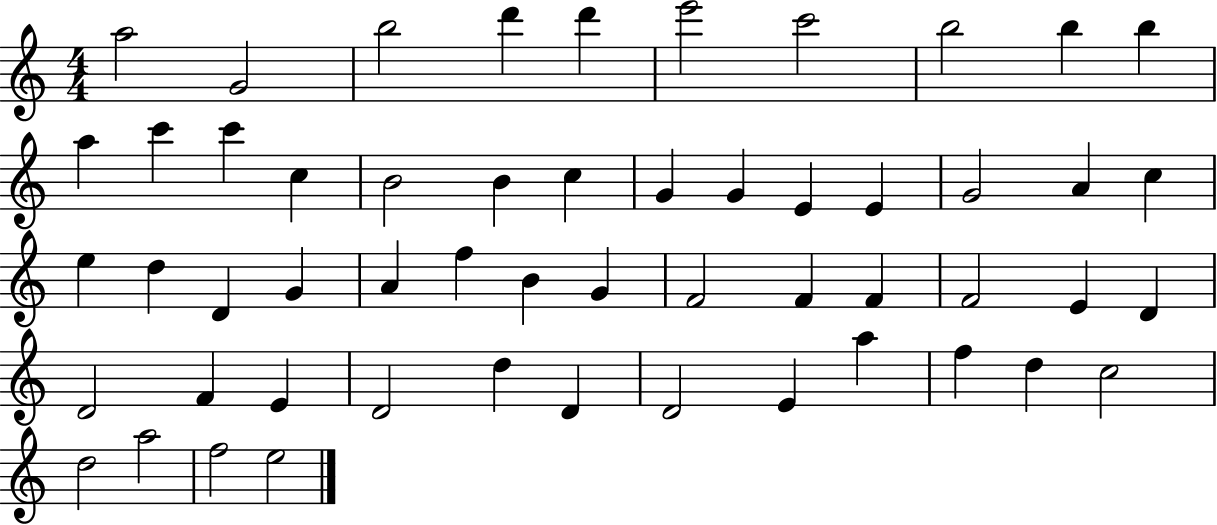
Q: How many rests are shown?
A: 0